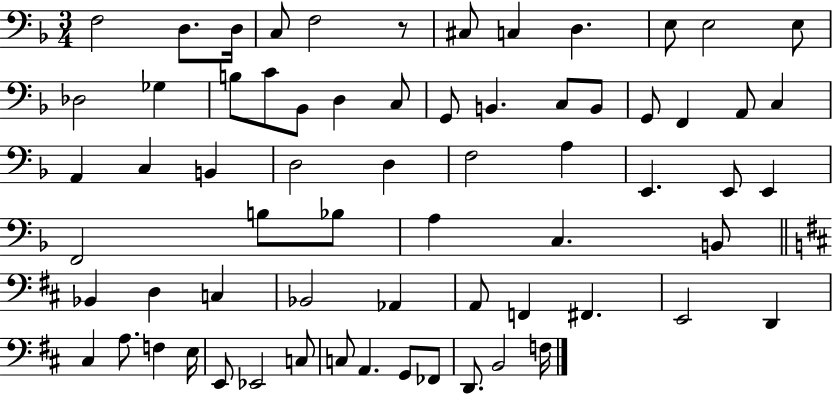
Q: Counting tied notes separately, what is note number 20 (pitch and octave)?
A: B2